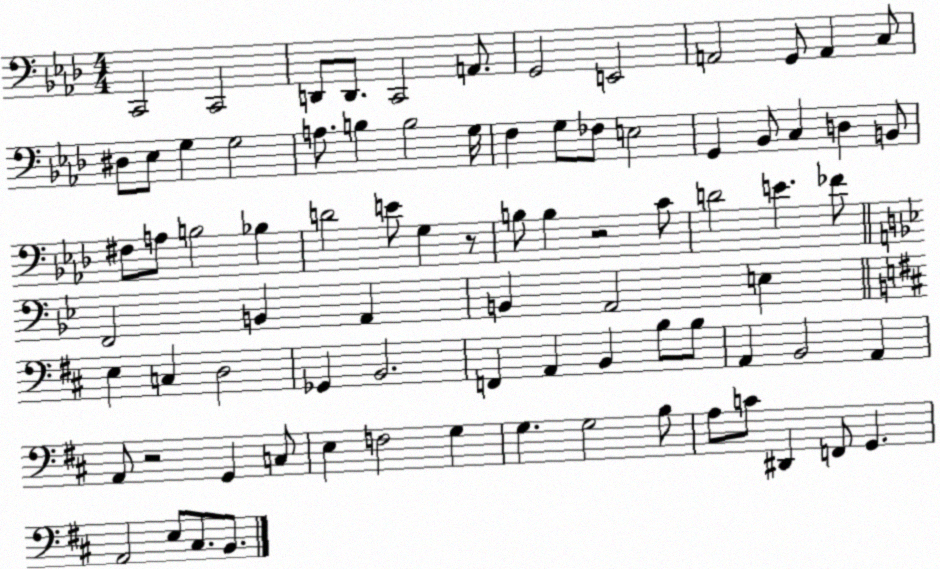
X:1
T:
M:4/4
L:1/8
K:Ab clef=bass
C,,4 C,,4 | =D,, =D,,3/2 C,,4 =A,,3/2 | G,,4 =E,,4 | =A,,4 G,, =A,,2 C, |
^D, E, G,2 G,4 | =A,3/2 =B,2 =B,4 G,/2 | F,2 G, _F, =E,4 | G,,2 B,, C,2 =D,2 =B,, |
^F, =A, =B,4 _B,2 | =D4 =E G,2 z | =B, =B,2 z4 C | =D4 =E3 _F ||
K:Bb clef=bass
F,,4 =B,,2 A,,2 | =B,,2 A,,4 =E,2 ||
K:D clef=bass
E,2 =C,2 D,4 | _G,,2 B,,6 | =F,,2 A,,2 B,,2 B, B, | A,,2 B,,4 A,,2 |
A,, z4 G,,2 =C, | E,2 =F,4 G,2 | G,3 G,4 B, | A, =C ^D,,2 =F,, G,,3 |
A,,4 E, C,3/2 B,,3/2 |]